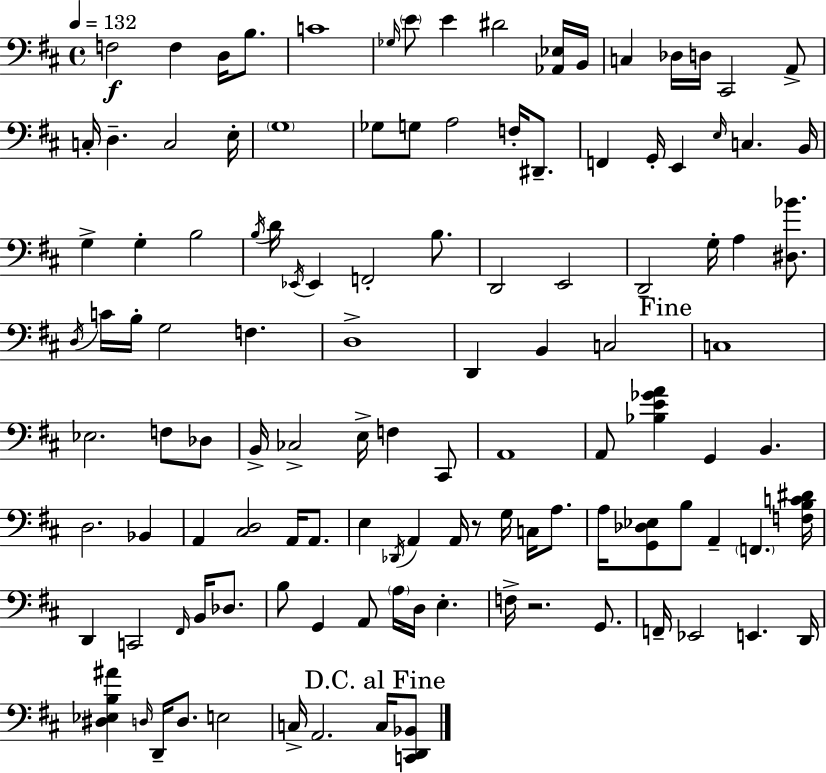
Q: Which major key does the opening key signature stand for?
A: D major